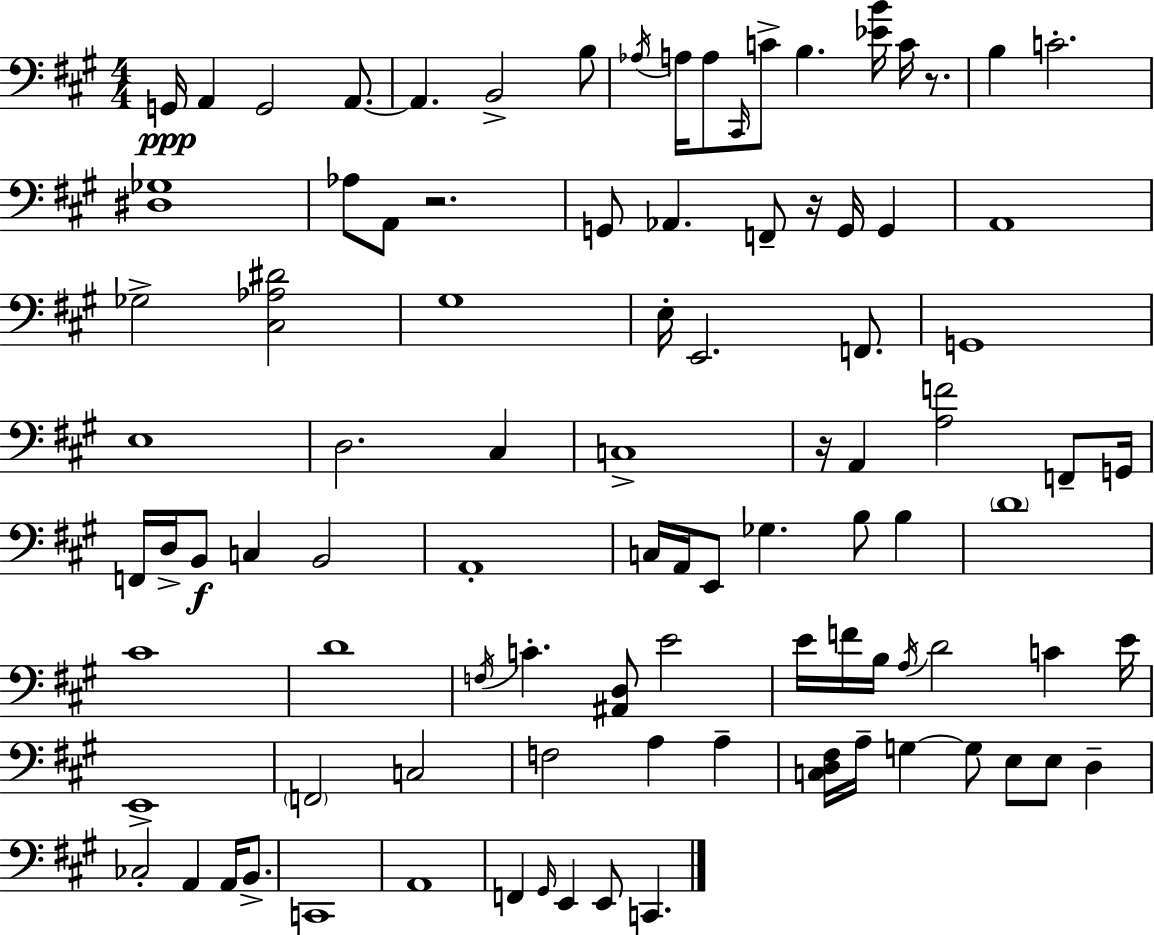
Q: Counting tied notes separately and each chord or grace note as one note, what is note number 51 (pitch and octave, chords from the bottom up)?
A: Gb3